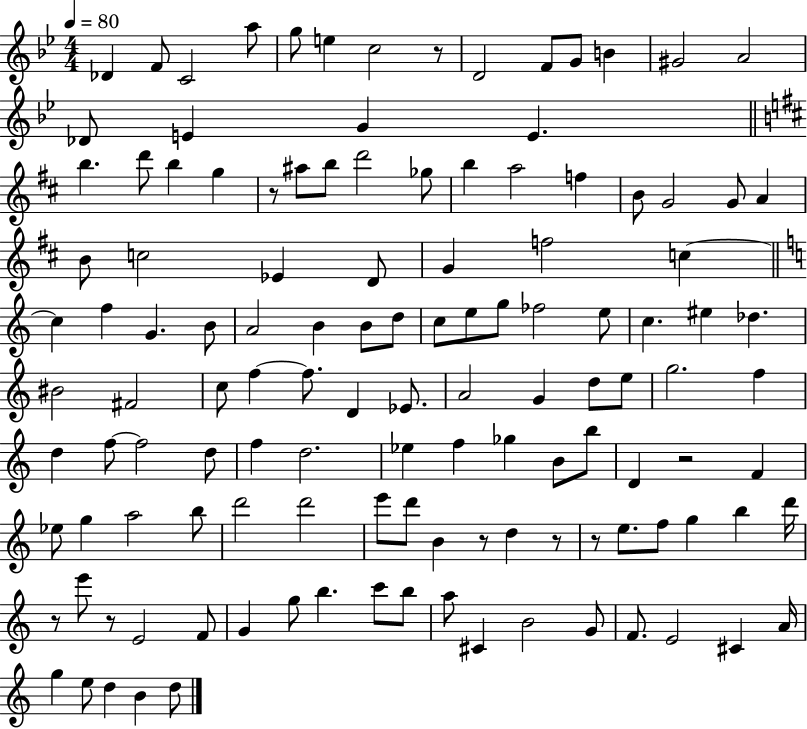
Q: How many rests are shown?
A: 8